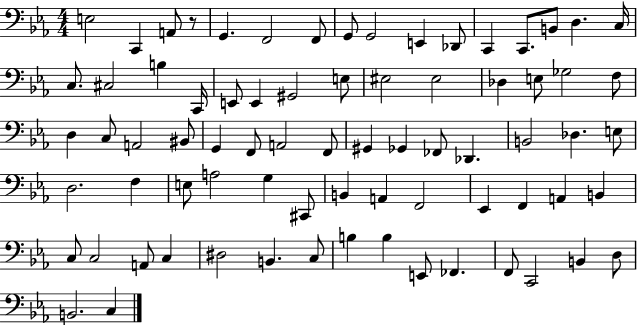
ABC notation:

X:1
T:
M:4/4
L:1/8
K:Eb clef=bass
=E,4 C,,2 =A,, z | G,,3 F,,4 F,, | G,, G,,4 =E,,2 _D,, | C,,2 C,,3/2 =B,, D,3 C,/2 |
C,3/2 ^C,4 =B,2 =C,,/2 | =E,, =E,,2 ^G,,4 =E, | ^E,4 ^E,4 | _D,2 =E, _G,4 F, |
D,2 C, =A,,4 ^B,, | G,,2 F,, =A,,4 F,, | ^G,,2 _G,,2 _F,, _D,,3 | =B,,4 _D,3 =E, |
D,6 F,2 | =E, =A,4 G,2 ^C,, | =B,,2 =A,,2 F,,4 | E,,2 F,,2 =A,,2 =B,,2 |
C, C,4 =A,, C,2 | ^D,4 =B,,3 C, | =B,2 =B,2 =E,, _F,,3 | F,, C,,4 =B,,2 D, |
=B,,6 C,2 |]